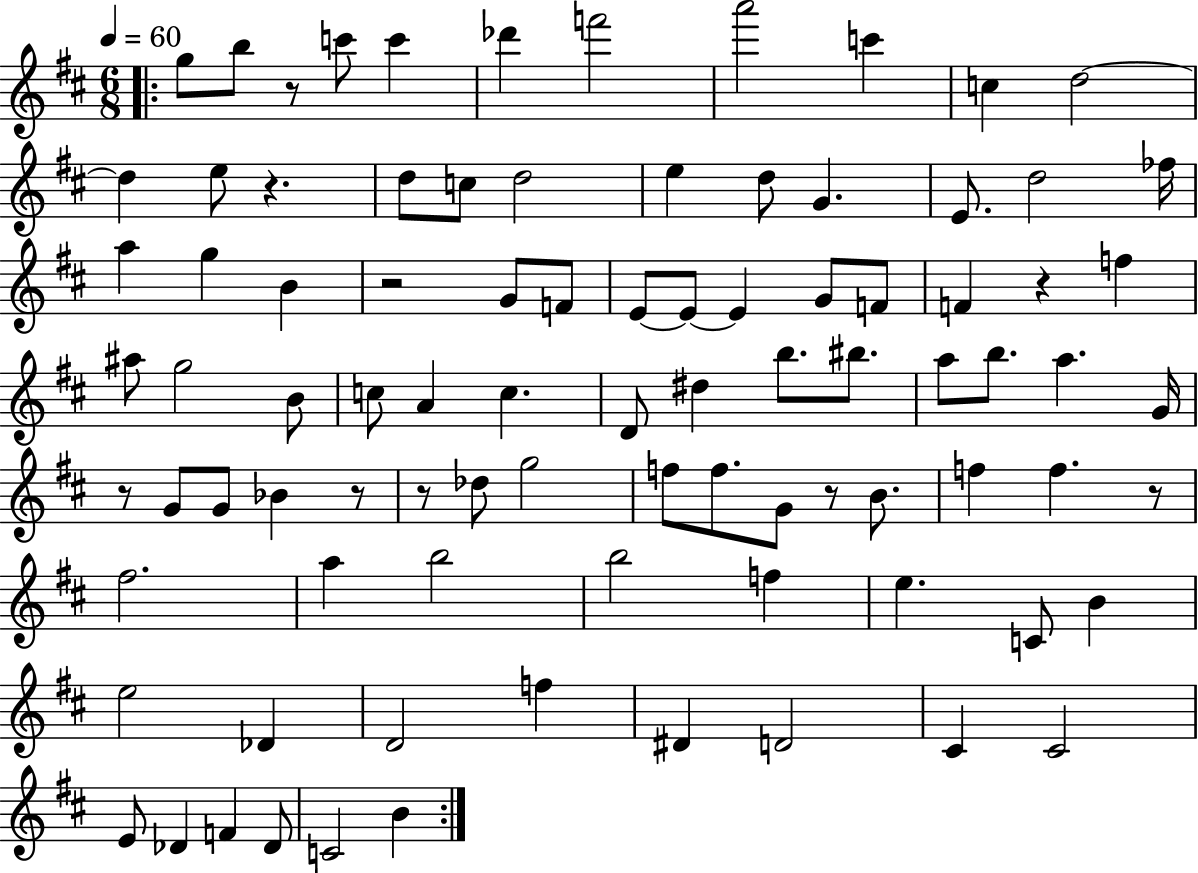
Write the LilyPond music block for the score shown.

{
  \clef treble
  \numericTimeSignature
  \time 6/8
  \key d \major
  \tempo 4 = 60
  \repeat volta 2 { \bar ".|:" g''8 b''8 r8 c'''8 c'''4 | des'''4 f'''2 | a'''2 c'''4 | c''4 d''2~ | \break d''4 e''8 r4. | d''8 c''8 d''2 | e''4 d''8 g'4. | e'8. d''2 fes''16 | \break a''4 g''4 b'4 | r2 g'8 f'8 | e'8~ e'8~ e'4 g'8 f'8 | f'4 r4 f''4 | \break ais''8 g''2 b'8 | c''8 a'4 c''4. | d'8 dis''4 b''8. bis''8. | a''8 b''8. a''4. g'16 | \break r8 g'8 g'8 bes'4 r8 | r8 des''8 g''2 | f''8 f''8. g'8 r8 b'8. | f''4 f''4. r8 | \break fis''2. | a''4 b''2 | b''2 f''4 | e''4. c'8 b'4 | \break e''2 des'4 | d'2 f''4 | dis'4 d'2 | cis'4 cis'2 | \break e'8 des'4 f'4 des'8 | c'2 b'4 | }
}